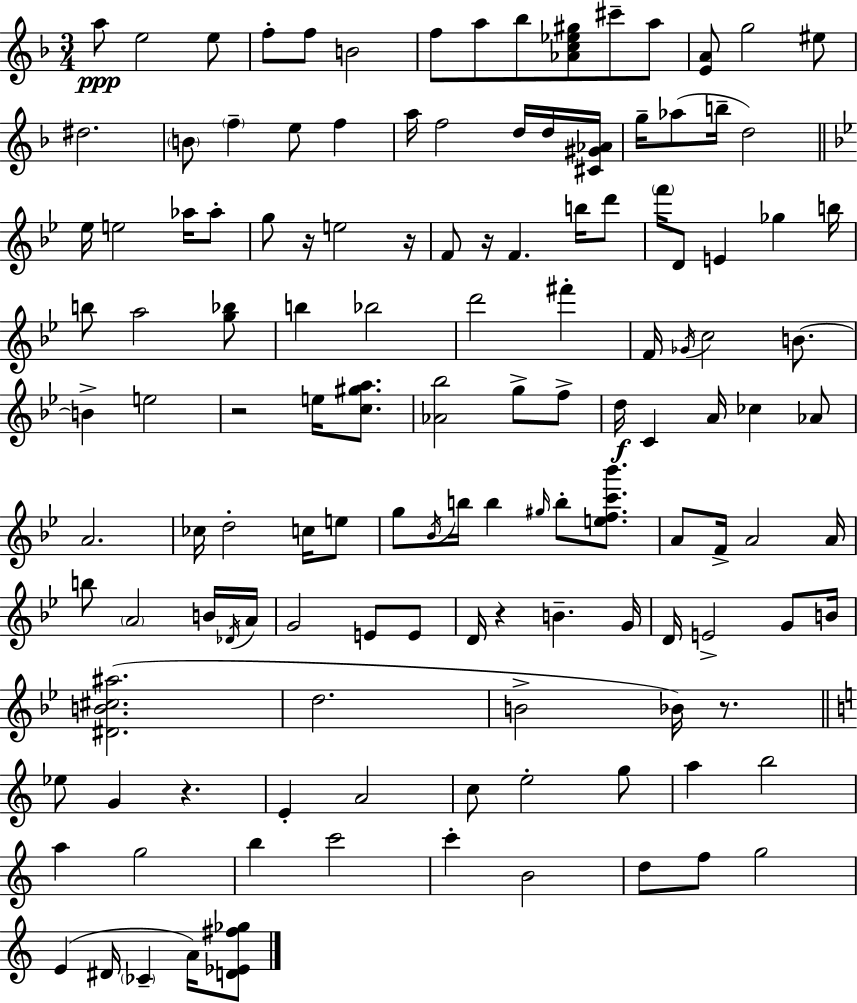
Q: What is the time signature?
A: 3/4